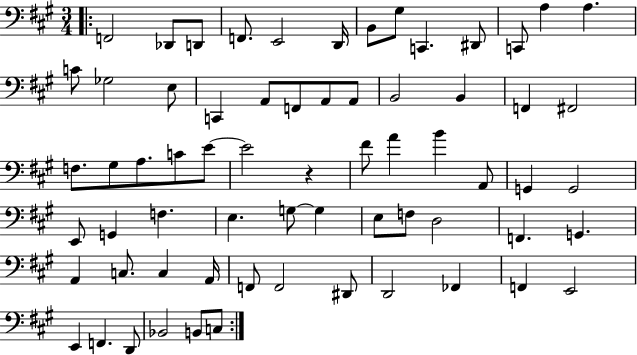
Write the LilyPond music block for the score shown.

{
  \clef bass
  \numericTimeSignature
  \time 3/4
  \key a \major
  \repeat volta 2 { \bar ".|:" f,2 des,8 d,8 | f,8. e,2 d,16 | b,8 gis8 c,4. dis,8 | c,8 a4 a4. | \break c'8 ges2 e8 | c,4 a,8 f,8 a,8 a,8 | b,2 b,4 | f,4 fis,2 | \break f8. gis8 a8. c'8 e'8~ | e'2 r4 | fis'8 a'4 b'4 a,8 | g,4 g,2 | \break e,8 g,4 f4. | e4. g8~ g4 | e8 f8 d2 | f,4. g,4. | \break a,4 c8. c4 a,16 | f,8 f,2 dis,8 | d,2 fes,4 | f,4 e,2 | \break e,4 f,4. d,8 | bes,2 b,8 c8 | }
}